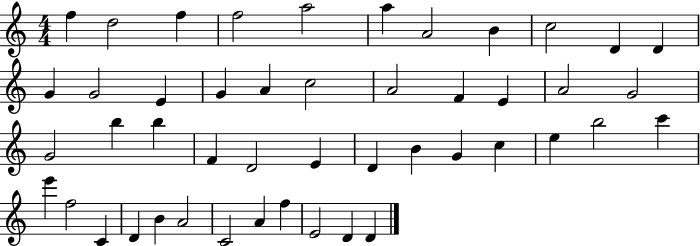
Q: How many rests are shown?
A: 0